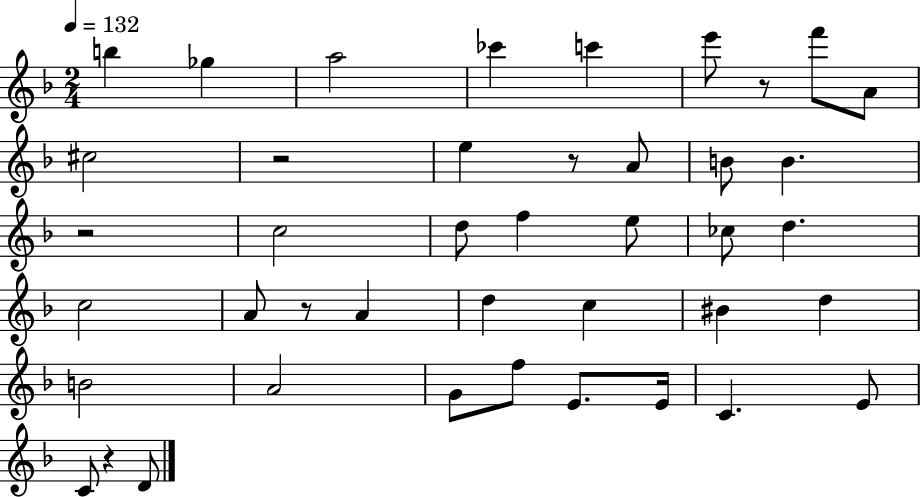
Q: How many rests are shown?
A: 6